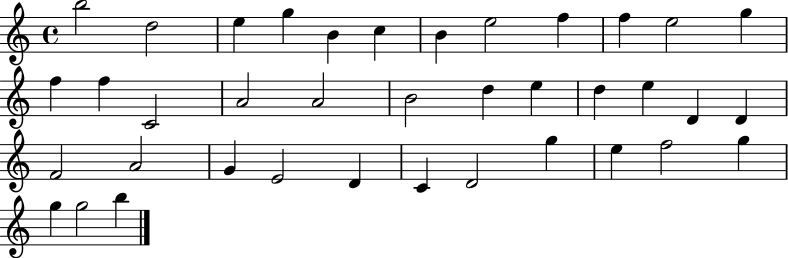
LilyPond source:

{
  \clef treble
  \time 4/4
  \defaultTimeSignature
  \key c \major
  b''2 d''2 | e''4 g''4 b'4 c''4 | b'4 e''2 f''4 | f''4 e''2 g''4 | \break f''4 f''4 c'2 | a'2 a'2 | b'2 d''4 e''4 | d''4 e''4 d'4 d'4 | \break f'2 a'2 | g'4 e'2 d'4 | c'4 d'2 g''4 | e''4 f''2 g''4 | \break g''4 g''2 b''4 | \bar "|."
}